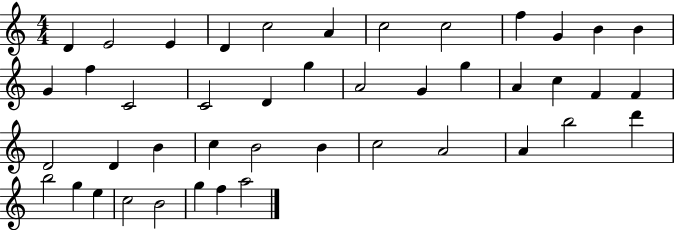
D4/q E4/h E4/q D4/q C5/h A4/q C5/h C5/h F5/q G4/q B4/q B4/q G4/q F5/q C4/h C4/h D4/q G5/q A4/h G4/q G5/q A4/q C5/q F4/q F4/q D4/h D4/q B4/q C5/q B4/h B4/q C5/h A4/h A4/q B5/h D6/q B5/h G5/q E5/q C5/h B4/h G5/q F5/q A5/h